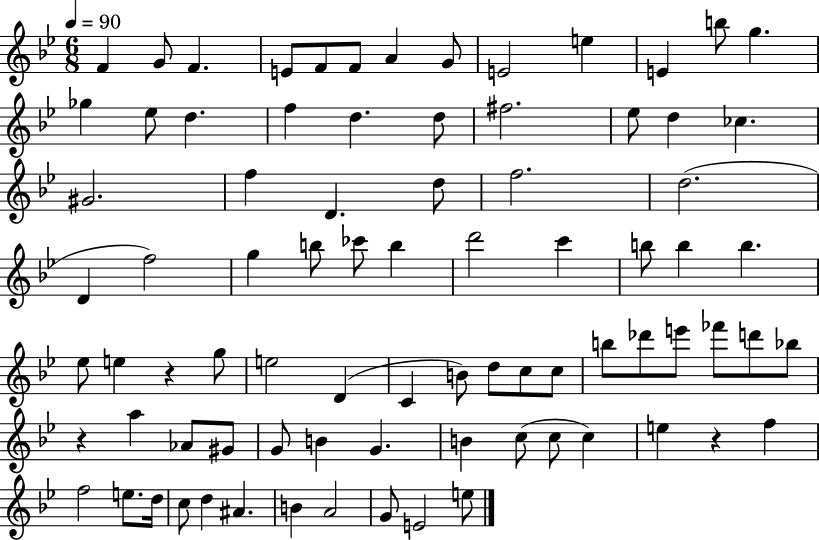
{
  \clef treble
  \numericTimeSignature
  \time 6/8
  \key bes \major
  \tempo 4 = 90
  f'4 g'8 f'4. | e'8 f'8 f'8 a'4 g'8 | e'2 e''4 | e'4 b''8 g''4. | \break ges''4 ees''8 d''4. | f''4 d''4. d''8 | fis''2. | ees''8 d''4 ces''4. | \break gis'2. | f''4 d'4. d''8 | f''2. | d''2.( | \break d'4 f''2) | g''4 b''8 ces'''8 b''4 | d'''2 c'''4 | b''8 b''4 b''4. | \break ees''8 e''4 r4 g''8 | e''2 d'4( | c'4 b'8) d''8 c''8 c''8 | b''8 des'''8 e'''8 fes'''8 d'''8 bes''8 | \break r4 a''4 aes'8 gis'8 | g'8 b'4 g'4. | b'4 c''8( c''8 c''4) | e''4 r4 f''4 | \break f''2 e''8. d''16 | c''8 d''4 ais'4. | b'4 a'2 | g'8 e'2 e''8 | \break \bar "|."
}